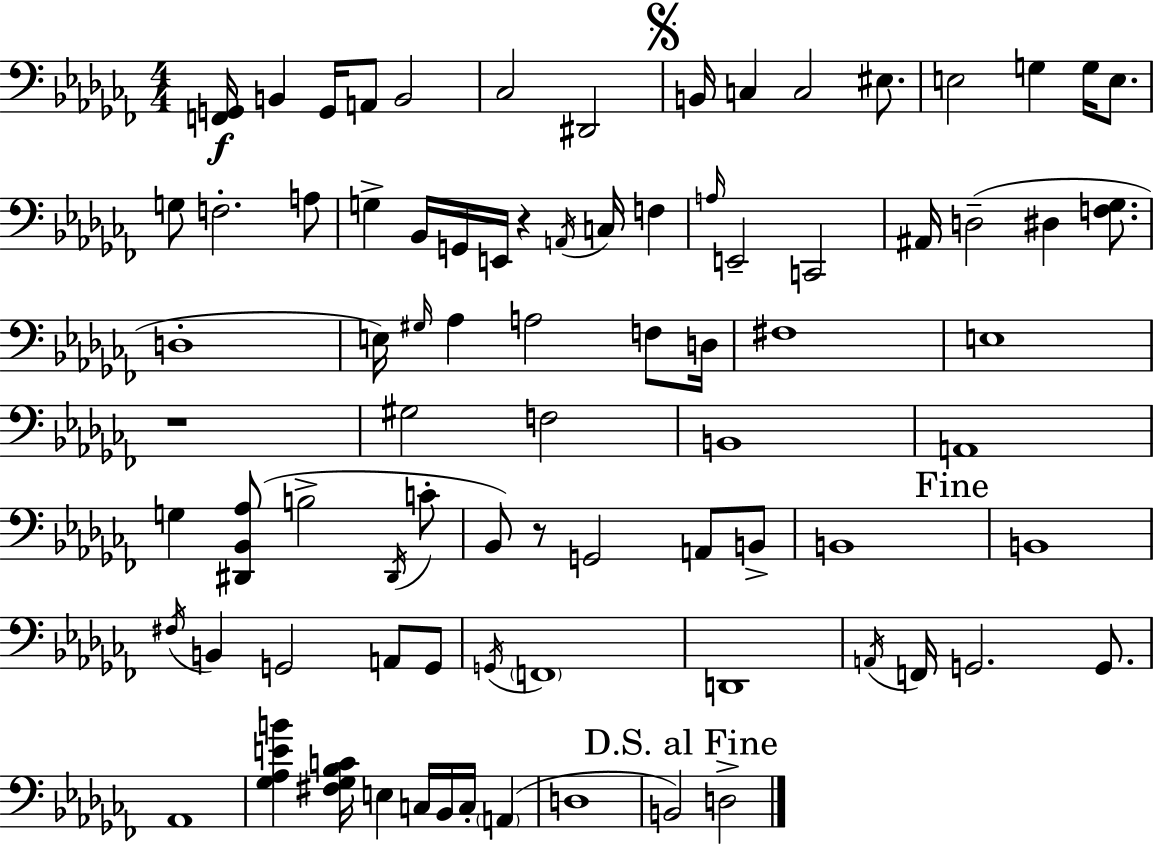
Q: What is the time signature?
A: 4/4